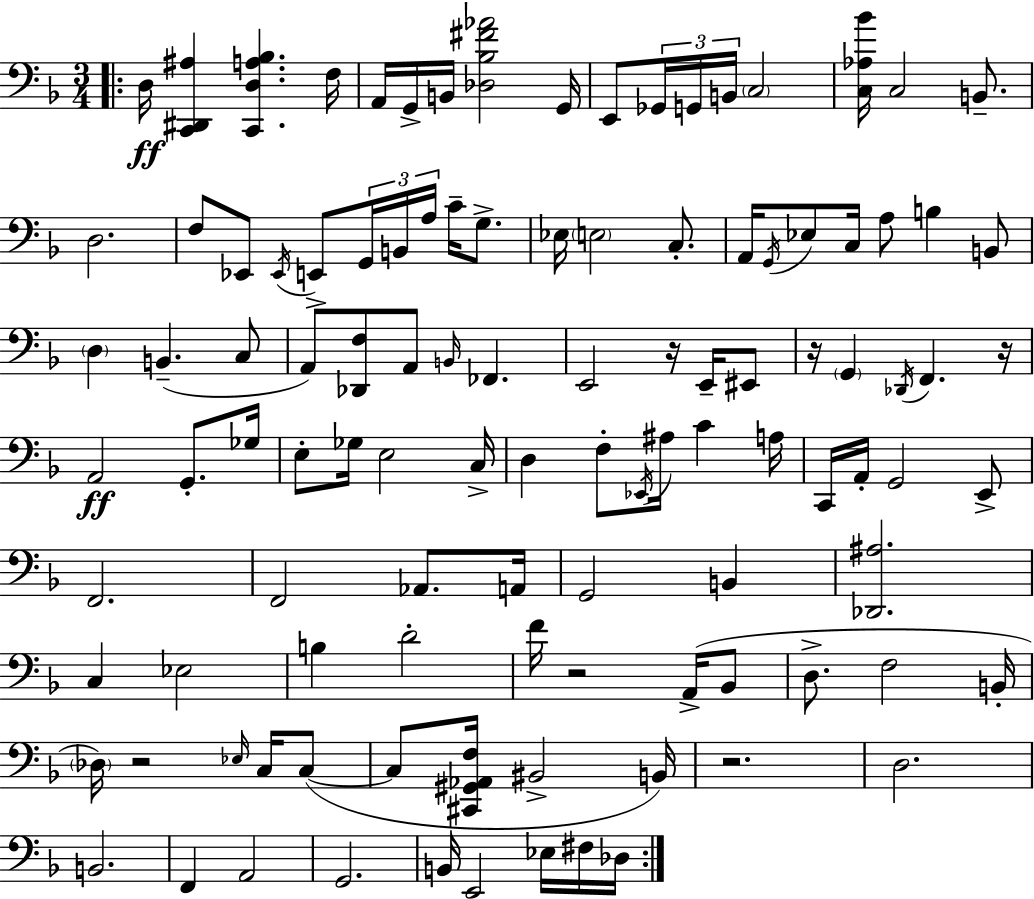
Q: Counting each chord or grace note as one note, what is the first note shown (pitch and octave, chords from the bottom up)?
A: D3